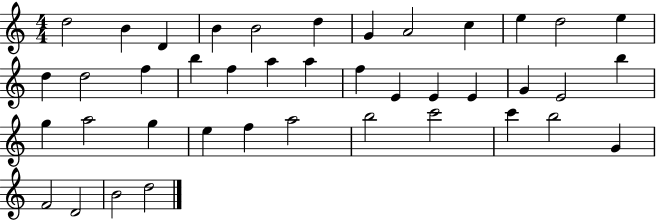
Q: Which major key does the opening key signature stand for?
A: C major